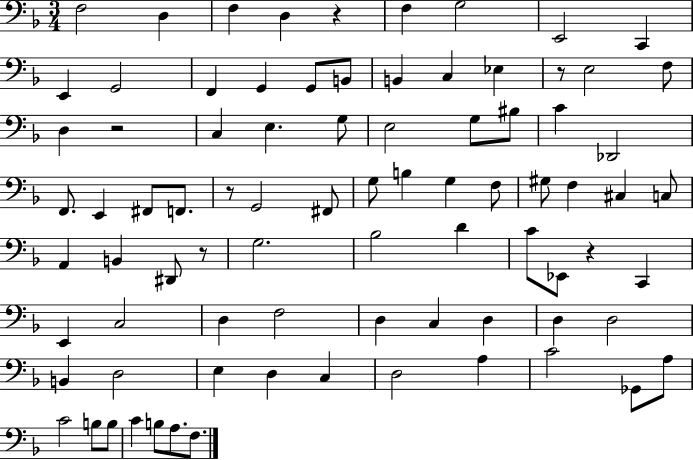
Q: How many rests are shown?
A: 6